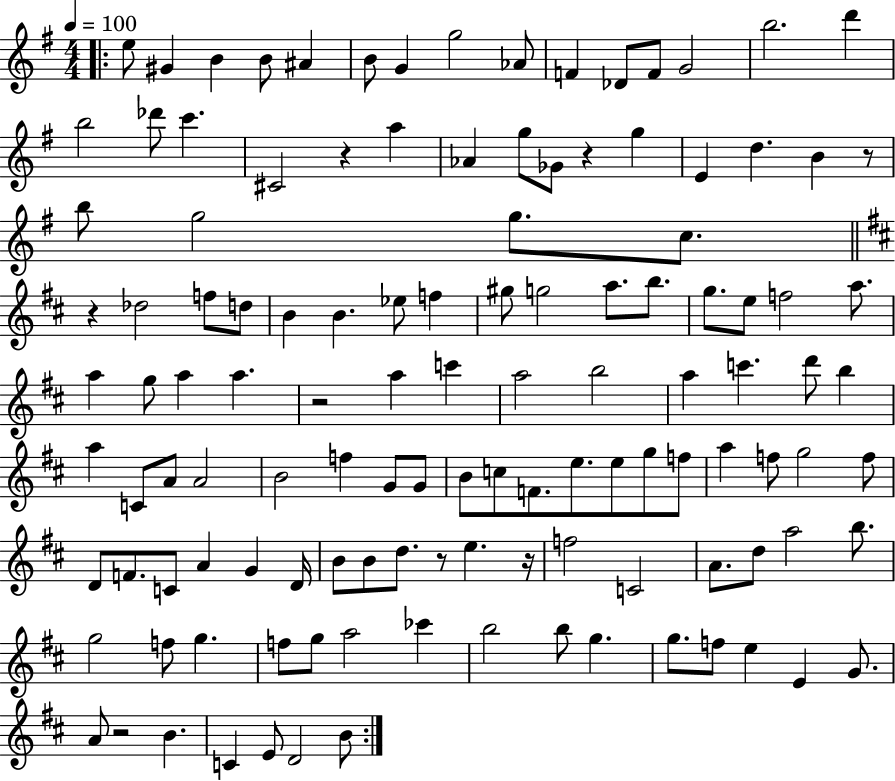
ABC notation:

X:1
T:
M:4/4
L:1/8
Q:1/4=100
K:G
|: e ^G2 B2 B ^A2 | B G2 g4 _A | =F2 _D =F G4 | b6 d'2 |
b4 _d' c'3 | ^C4 z2 a2 | _A2 g _G z2 =g2 | E2 d3 B2 z |
b g4 g3/2 c3/2 ||
K:D
z2 _d4 =f =d | B2 B3 _e =f2 | ^g =g4 a3/2 b3/2 | g3/2 e =f4 a3/2 |
a2 g a2 a3 | z4 a2 =c'2 | a4 b4 | a2 =c'3 d' b2 |
a2 =C A A4 | B4 =f2 G G | B =c =F3/2 e3/2 e g =f | a2 =f g4 =f |
D =F3/2 =C A2 G2 D/2 | B B d3/2 z e3 z/2 | =f4 =C4 | A3/2 d a4 b3/2 |
g4 =f g3 | =f g a4 _c'2 | b4 b g3 | g3/2 =f e2 E2 G3/2 |
A z4 B3 | =C2 E D4 B :|